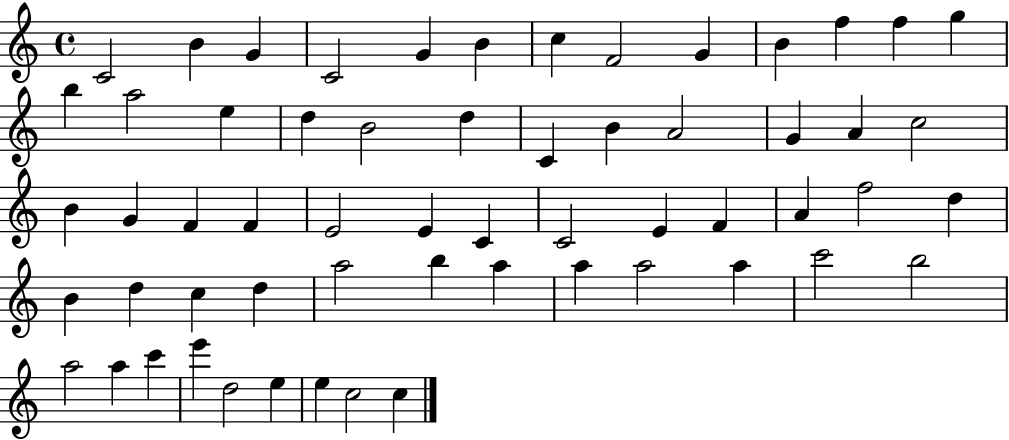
{
  \clef treble
  \time 4/4
  \defaultTimeSignature
  \key c \major
  c'2 b'4 g'4 | c'2 g'4 b'4 | c''4 f'2 g'4 | b'4 f''4 f''4 g''4 | \break b''4 a''2 e''4 | d''4 b'2 d''4 | c'4 b'4 a'2 | g'4 a'4 c''2 | \break b'4 g'4 f'4 f'4 | e'2 e'4 c'4 | c'2 e'4 f'4 | a'4 f''2 d''4 | \break b'4 d''4 c''4 d''4 | a''2 b''4 a''4 | a''4 a''2 a''4 | c'''2 b''2 | \break a''2 a''4 c'''4 | e'''4 d''2 e''4 | e''4 c''2 c''4 | \bar "|."
}